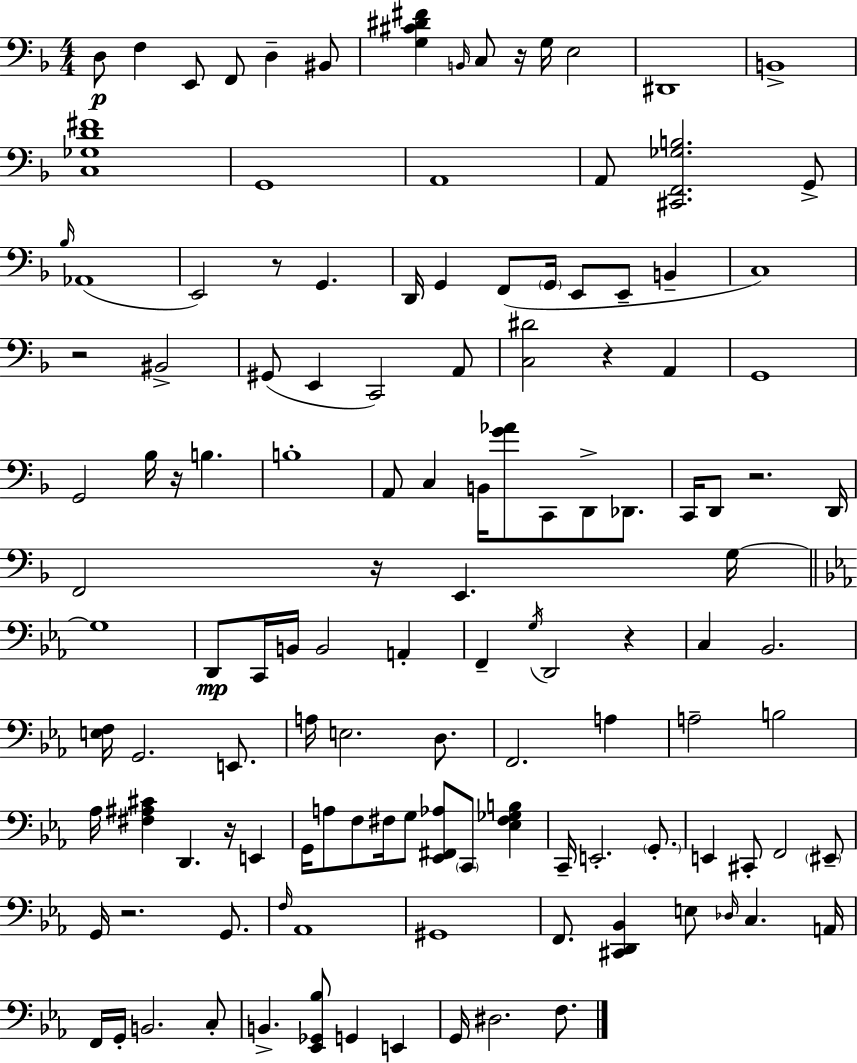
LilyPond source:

{
  \clef bass
  \numericTimeSignature
  \time 4/4
  \key d \minor
  d8\p f4 e,8 f,8 d4-- bis,8 | <g cis' dis' fis'>4 \grace { b,16 } c8 r16 g16 e2 | dis,1 | b,1-> | \break <c ges d' fis'>1 | g,1 | a,1 | a,8 <cis, f, ges b>2. g,8-> | \break \grace { bes16 }( aes,1 | e,2) r8 g,4. | d,16 g,4 f,8( \parenthesize g,16 e,8 e,8-- b,4-- | c1) | \break r2 bis,2-> | gis,8( e,4 c,2) a,8 | <c dis'>2 r4 a,4 | g,1 | \break g,2 bes16 r16 b4. | b1-. | a,8 c4 b,16 <g' aes'>8 c,8 d,8-> des,8. | c,16 d,8 r2. d,16 | \break f,2 r16 e,4. g16~ | \bar "||" \break \key ees \major g1 | d,8\mp c,16 b,16 b,2 a,4-. | f,4-- \acciaccatura { g16 } d,2 r4 | c4 bes,2. | \break <e f>16 g,2. e,8. | a16 e2. d8. | f,2. a4 | a2-- b2 | \break aes16 <fis ais cis'>4 d,4. r16 e,4 | g,16 a8 f8 fis16 g8 <ees, fis, aes>8 \parenthesize c,8 <ees fis ges b>4 | c,16-- e,2.-. \parenthesize g,8.-. | e,4 cis,8-. f,2 \parenthesize eis,8-- | \break g,16 r2. g,8. | \grace { f16 } aes,1 | gis,1 | f,8. <cis, d, bes,>4 e8 \grace { des16 } c4. a,16 | \break f,16 g,16-. b,2. c8-. | b,4.-> <ees, ges, bes>8 g,4 e,4 | g,16 dis2. f8. | \bar "|."
}